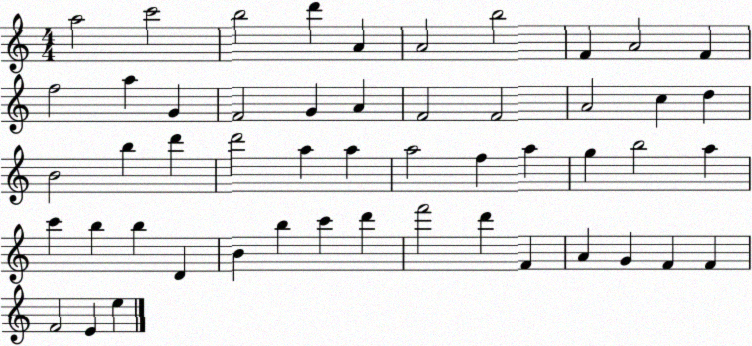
X:1
T:
M:4/4
L:1/8
K:C
a4 c'4 | b4 d'2 A2 | A4 b4 | F2 A4 F2 |
f4 a2 G2 | F4 G2 A2 | F4 F4 | A4 c2 d2 |
B4 b2 d'2 | d'4 a2 a2 | a4 f2 a2 | g2 b4 a2 |
c'2 b2 b2 D2 | B2 b2 c'2 d'2 | f'4 d'2 F2 | A2 G2 F2 F2 |
F4 E2 e2 |]